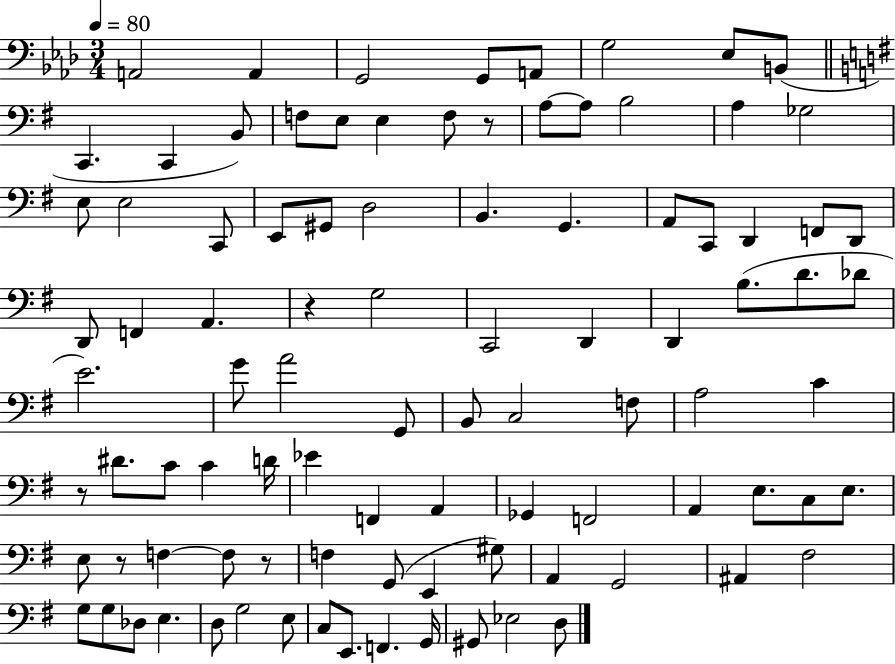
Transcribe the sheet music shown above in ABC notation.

X:1
T:
M:3/4
L:1/8
Q:1/4=80
K:Ab clef=bass
=A,,4 =A,,2 | G,,4 G,, =A,, | G,4 E, (=B,, ||
K:G clef=bass
C,,3 C,,2 B,,) | =F, E, E,2 =F, z | A,- A, B,4 | A,2 _G,4 |
E, E,4 C,, | E,, ^G,, D,4 | B,,3 G,,3 | A,, C,, D,,2 =F,, D,, |
D,, =F,,2 A,,3 | z2 G,4 | C,,4 D,,2 | D,,2 (B,3/2 D3/2 _D |
E6) | G A4 G,, | B,, C,4 =F, | A,4 C2 |
z ^D3/2 C C2 =D/2 | _E2 =F,,2 A,,2 | _G,,2 =F,,4 | A,,2 E,3/2 C, E,3/2 |
E, z =F,2- =F, z | =F,2 (G,, E,,2 ^G,) | A,,2 G,,4 | ^A,,2 F,4 |
G, G, _D, E,3 | D, G,4 E, | C, E,,3/2 =F,,3 G,,/2 | ^G,, _E,4 D, |]